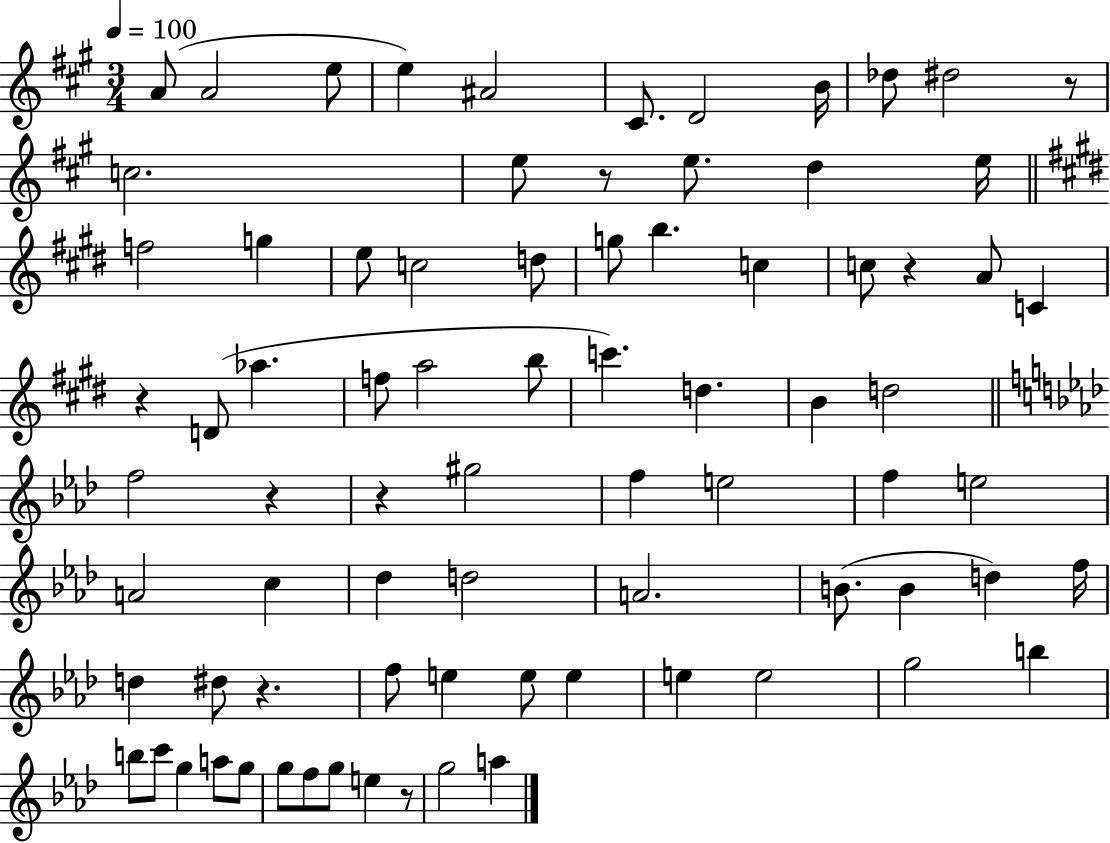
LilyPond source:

{
  \clef treble
  \numericTimeSignature
  \time 3/4
  \key a \major
  \tempo 4 = 100
  a'8( a'2 e''8 | e''4) ais'2 | cis'8. d'2 b'16 | des''8 dis''2 r8 | \break c''2. | e''8 r8 e''8. d''4 e''16 | \bar "||" \break \key e \major f''2 g''4 | e''8 c''2 d''8 | g''8 b''4. c''4 | c''8 r4 a'8 c'4 | \break r4 d'8( aes''4. | f''8 a''2 b''8 | c'''4.) d''4. | b'4 d''2 | \break \bar "||" \break \key aes \major f''2 r4 | r4 gis''2 | f''4 e''2 | f''4 e''2 | \break a'2 c''4 | des''4 d''2 | a'2. | b'8.( b'4 d''4) f''16 | \break d''4 dis''8 r4. | f''8 e''4 e''8 e''4 | e''4 e''2 | g''2 b''4 | \break b''8 c'''8 g''4 a''8 g''8 | g''8 f''8 g''8 e''4 r8 | g''2 a''4 | \bar "|."
}